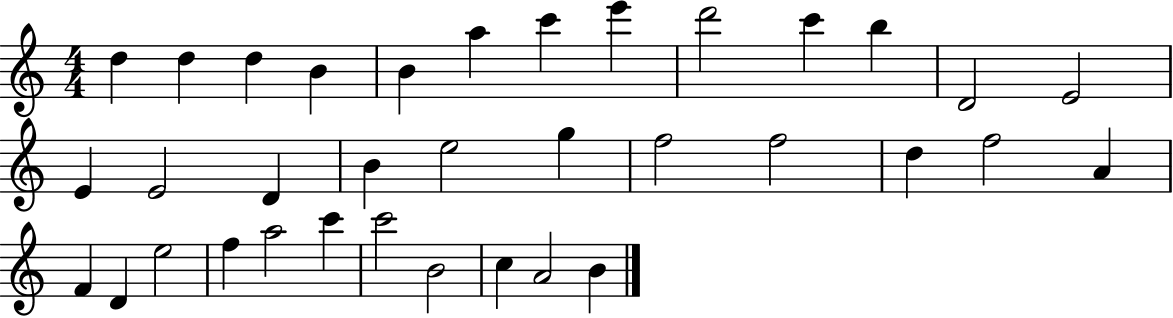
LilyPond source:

{
  \clef treble
  \numericTimeSignature
  \time 4/4
  \key c \major
  d''4 d''4 d''4 b'4 | b'4 a''4 c'''4 e'''4 | d'''2 c'''4 b''4 | d'2 e'2 | \break e'4 e'2 d'4 | b'4 e''2 g''4 | f''2 f''2 | d''4 f''2 a'4 | \break f'4 d'4 e''2 | f''4 a''2 c'''4 | c'''2 b'2 | c''4 a'2 b'4 | \break \bar "|."
}